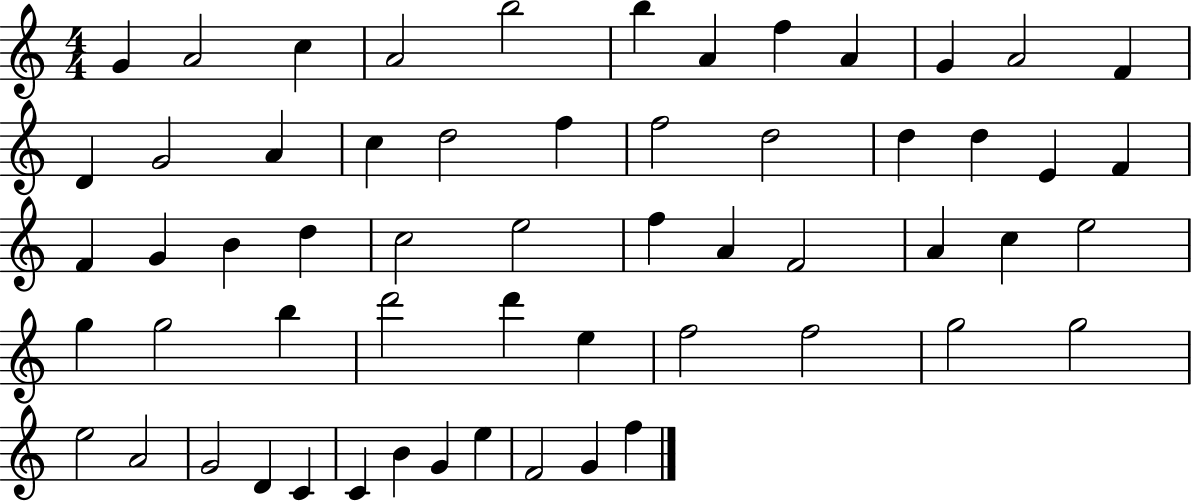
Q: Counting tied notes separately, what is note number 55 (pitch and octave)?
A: E5